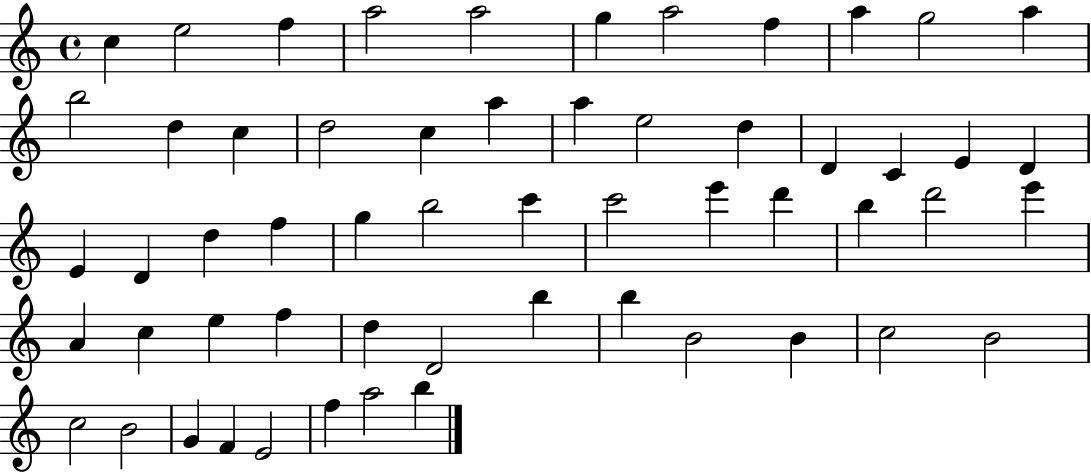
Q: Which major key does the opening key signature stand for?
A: C major